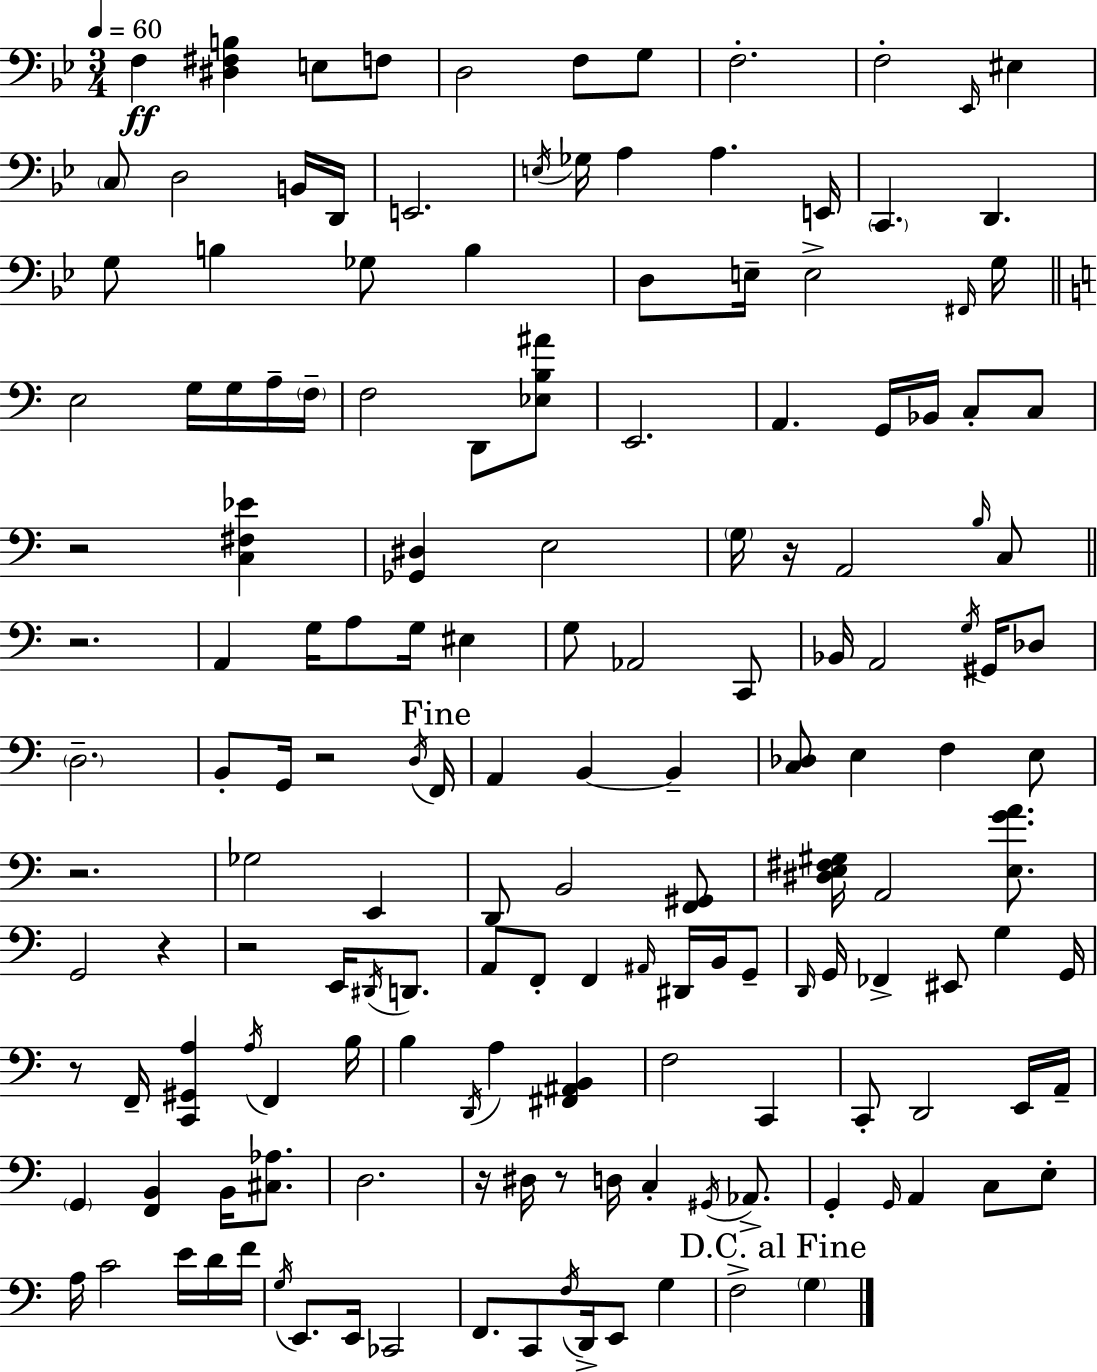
{
  \clef bass
  \numericTimeSignature
  \time 3/4
  \key bes \major
  \tempo 4 = 60
  f4\ff <dis fis b>4 e8 f8 | d2 f8 g8 | f2.-. | f2-. \grace { ees,16 } eis4 | \break \parenthesize c8 d2 b,16 d,16 | e,2. | \acciaccatura { e16 } ges16 a4 a4. e,16 | \parenthesize c,4. d,4. | \break g8 b4 ges8 b4 | d8 e16-- e2-> \grace { fis,16 } g16 | \bar "||" \break \key c \major e2 g16 g16 a16-- \parenthesize f16-- | f2 d,8 <ees b ais'>8 | e,2. | a,4. g,16 bes,16 c8-. c8 | \break r2 <c fis ees'>4 | <ges, dis>4 e2 | \parenthesize g16 r16 a,2 \grace { b16 } c8 | \bar "||" \break \key c \major r2. | a,4 g16 a8 g16 eis4 | g8 aes,2 c,8 | bes,16 a,2 \acciaccatura { g16 } gis,16 des8 | \break \parenthesize d2.-- | b,8-. g,16 r2 \acciaccatura { d16 } f,16 | \once \override Score.RehearsalMark.break-visibility = #begin-of-line-invisible \once \override Score.RehearsalMark.self-alignment-X = #RIGHT \mark "Fine" a,4 b,4~ b,4-- | <c des>8 e4 f4 e8 | \break r2. | ges2 e,4 | d,8 b,2 <f, gis,>8 | <dis e fis gis>16 a,2 <e g' a'>8. | \break g,2 r4 | r2 e,16 \acciaccatura { dis,16 } d,8. | a,8 f,8-. f,4 \grace { ais,16 } dis,16 b,16 g,8-- | \grace { d,16 } g,16 fes,4-> eis,8 g4 g,16 | \break r8 f,16-- <c, gis, a>4 \acciaccatura { a16 } f,4 b16 | b4 \acciaccatura { d,16 } a4 <fis, ais, b,>4 | f2 c,4 | c,8-. d,2 e,16 a,16-- | \break \parenthesize g,4 <f, b,>4 b,16 <cis aes>8. | d2. | r16 dis16 r8 d16 c4-. \acciaccatura { gis,16 } aes,8.-> | g,4-. \grace { g,16 } a,4 c8 e8-. | \break a16 c'2 e'16 d'16 f'16 | \acciaccatura { g16 } e,8. e,16 ces,2 | f,8. c,8 \acciaccatura { f16 } d,16-> e,8 g4 | f2-> \parenthesize g4 | \break \once \override Score.RehearsalMark.break-visibility = #begin-of-line-invisible \once \override Score.RehearsalMark.self-alignment-X = #RIGHT \mark "D.C. al Fine" \bar "|."
}